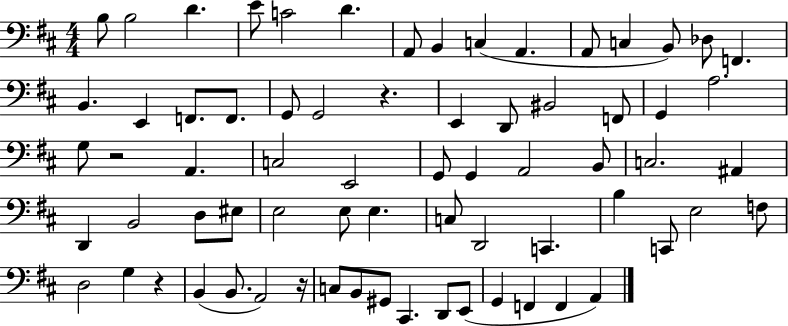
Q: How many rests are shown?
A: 4